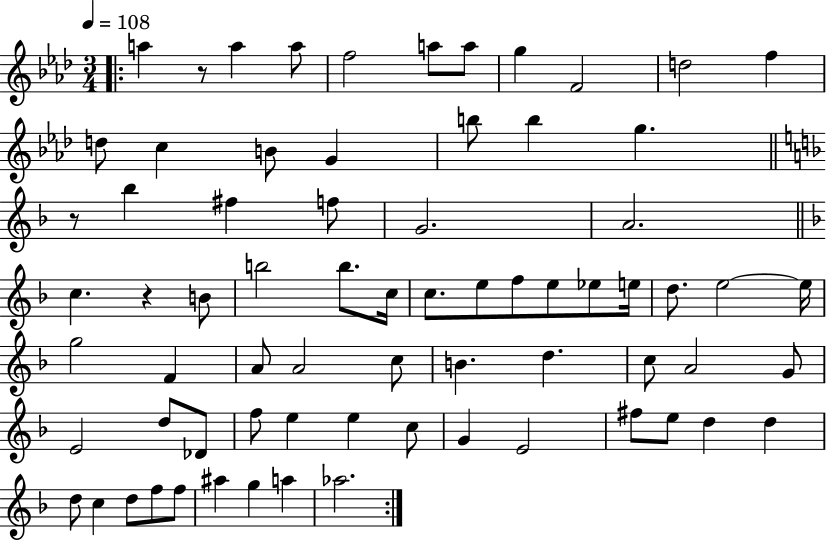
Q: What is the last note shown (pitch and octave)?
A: Ab5